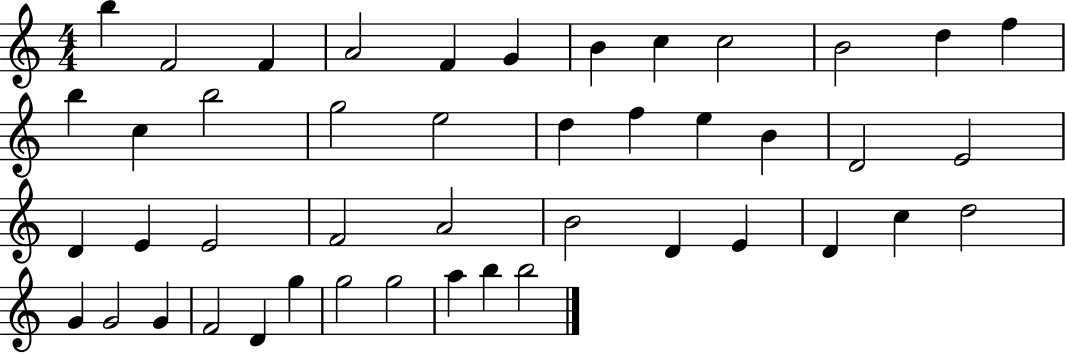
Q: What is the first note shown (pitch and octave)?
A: B5